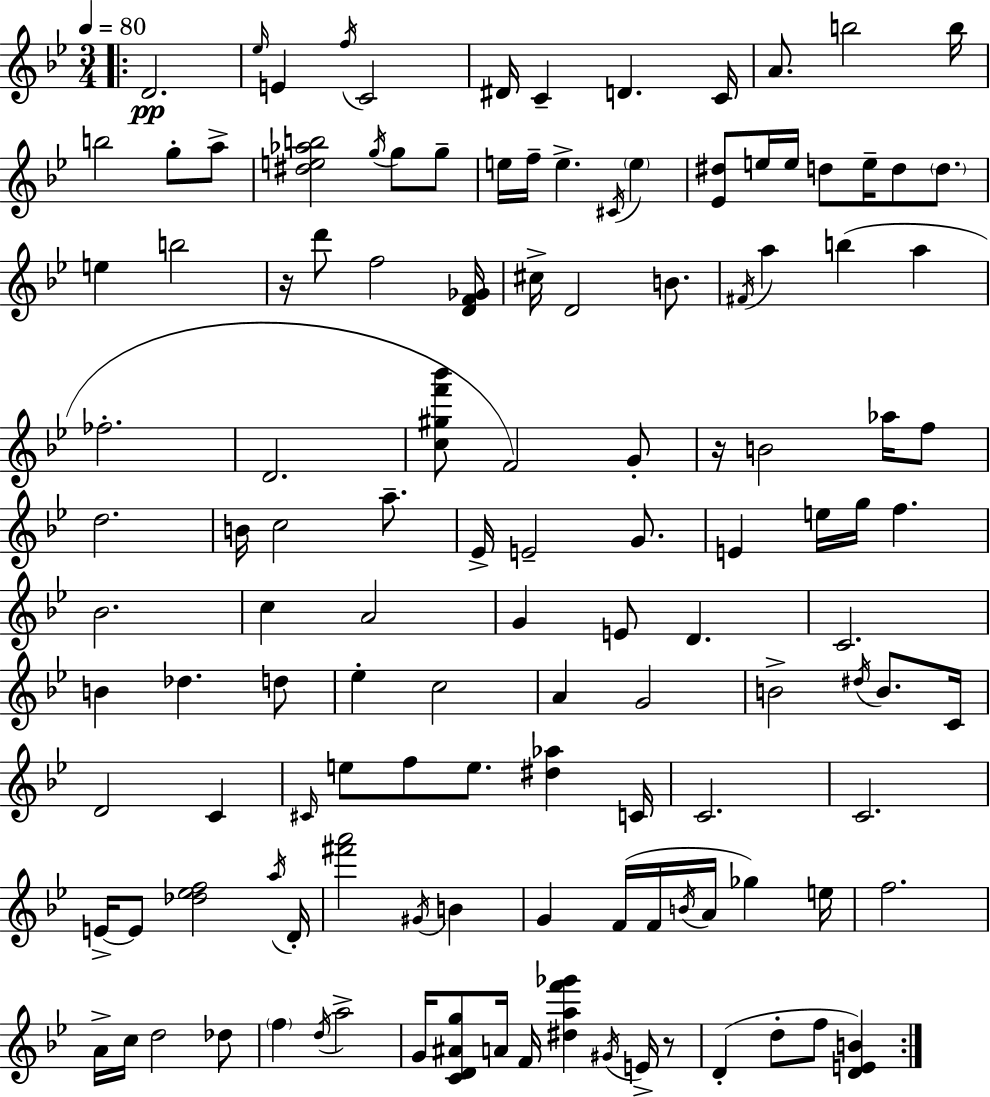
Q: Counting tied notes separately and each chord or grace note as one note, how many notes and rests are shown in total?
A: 127